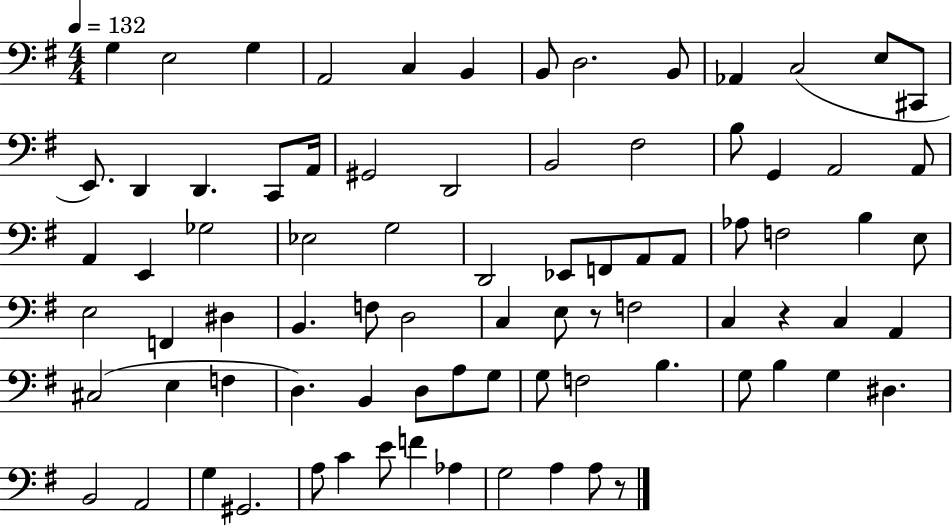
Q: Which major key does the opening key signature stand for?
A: G major